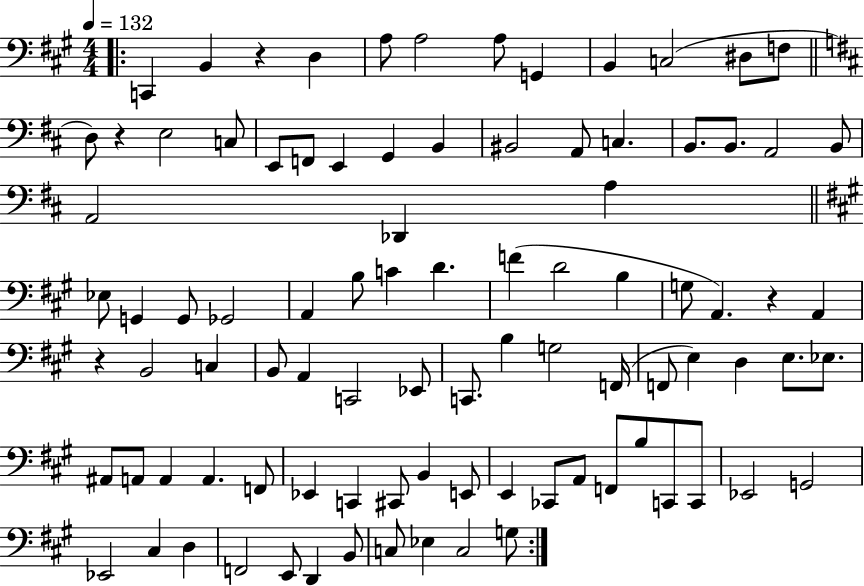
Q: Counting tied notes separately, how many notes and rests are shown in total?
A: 92